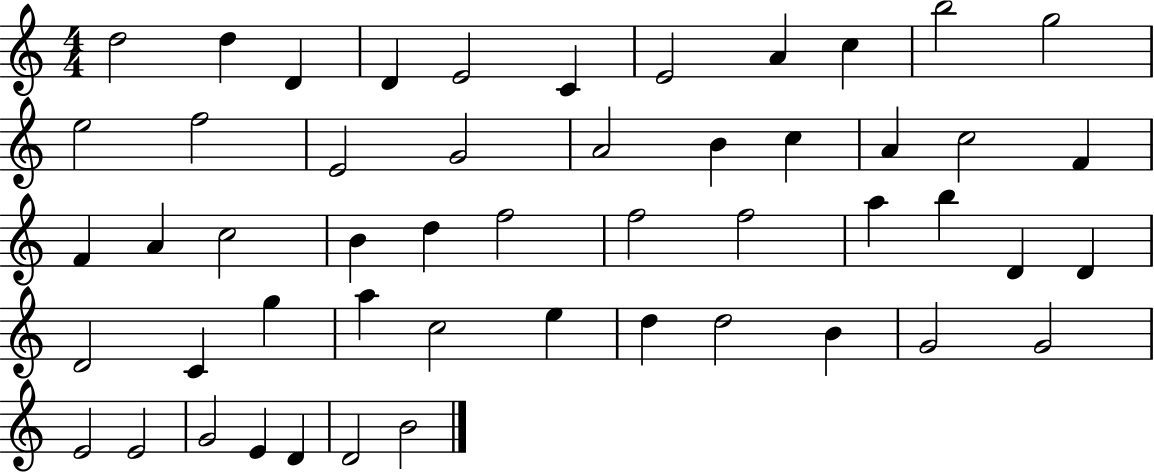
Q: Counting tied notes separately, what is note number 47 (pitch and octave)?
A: G4